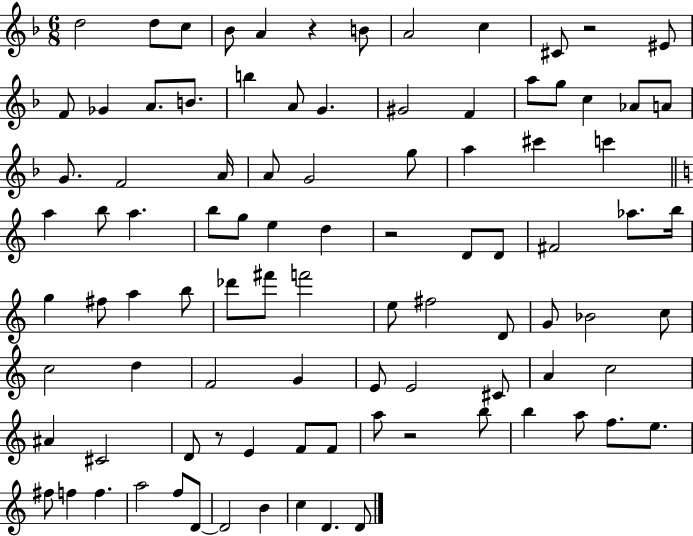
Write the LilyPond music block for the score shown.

{
  \clef treble
  \numericTimeSignature
  \time 6/8
  \key f \major
  d''2 d''8 c''8 | bes'8 a'4 r4 b'8 | a'2 c''4 | cis'8 r2 eis'8 | \break f'8 ges'4 a'8. b'8. | b''4 a'8 g'4. | gis'2 f'4 | a''8 g''8 c''4 aes'8 a'8 | \break g'8. f'2 a'16 | a'8 g'2 g''8 | a''4 cis'''4 c'''4 | \bar "||" \break \key a \minor a''4 b''8 a''4. | b''8 g''8 e''4 d''4 | r2 d'8 d'8 | fis'2 aes''8. b''16 | \break g''4 fis''8 a''4 b''8 | des'''8 fis'''8 f'''2 | e''8 fis''2 d'8 | g'8 bes'2 c''8 | \break c''2 d''4 | f'2 g'4 | e'8 e'2 cis'8 | a'4 c''2 | \break ais'4 cis'2 | d'8 r8 e'4 f'8 f'8 | a''8 r2 b''8 | b''4 a''8 f''8. e''8. | \break fis''8 f''4 f''4. | a''2 f''8 d'8~ | d'2 b'4 | c''4 d'4. d'8 | \break \bar "|."
}